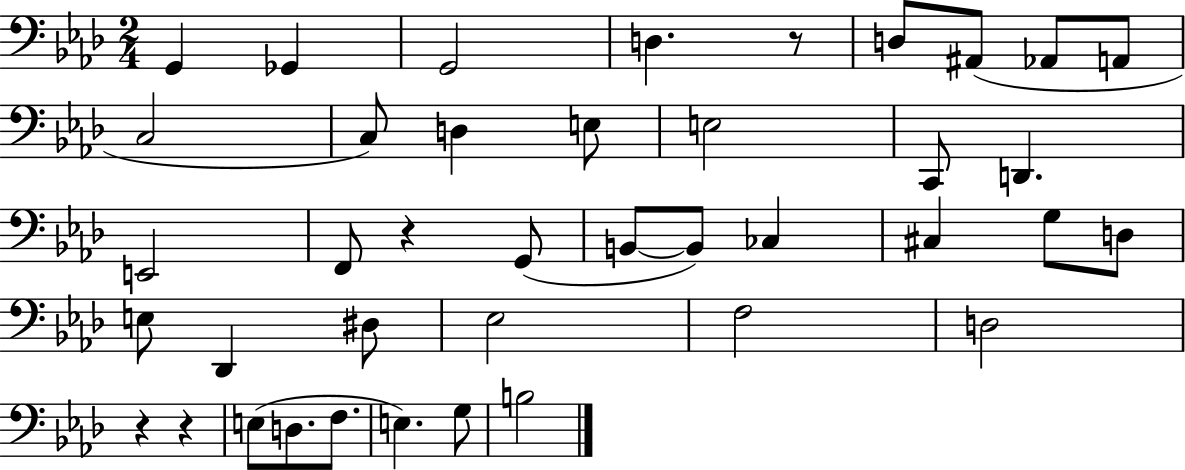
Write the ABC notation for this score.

X:1
T:
M:2/4
L:1/8
K:Ab clef=bass
G,,2 _G,,2 | G,,4 | =D,3 z | =D, (^A,, _A,, =A,, |
C,4 | C,) =D,2 =E, | =E,4 | C,, =D,,3 |
=E,,4 | F,, z2 (G,, | =B,,- =B,,) _C,2 | ^C,2 G, =D, |
=E, D,,2 ^D, | E,4 | F,4 | =D,4 |
z2 z2 | (=E, =D,3/2 F,3/2 | =E,3) G, | =B,4 |]